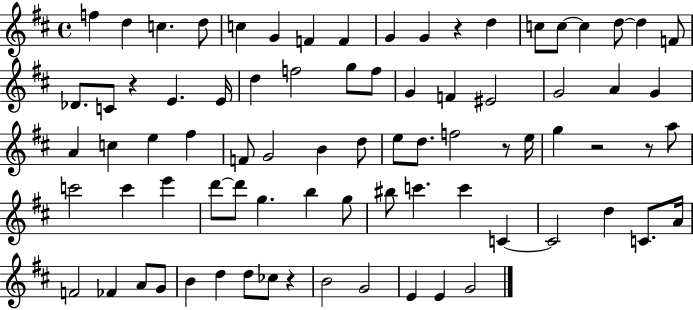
F5/q D5/q C5/q. D5/e C5/q G4/q F4/q F4/q G4/q G4/q R/q D5/q C5/e C5/e C5/q D5/e D5/q F4/e Db4/e. C4/e R/q E4/q. E4/s D5/q F5/h G5/e F5/e G4/q F4/q E#4/h G4/h A4/q G4/q A4/q C5/q E5/q F#5/q F4/e G4/h B4/q D5/e E5/e D5/e. F5/h R/e E5/s G5/q R/h R/e A5/e C6/h C6/q E6/q D6/e D6/e G5/q. B5/q G5/e B#5/e C6/q. C6/q C4/q C4/h D5/q C4/e. A4/s F4/h Fb4/q A4/e G4/e B4/q D5/q D5/e Cb5/e R/q B4/h G4/h E4/q E4/q G4/h